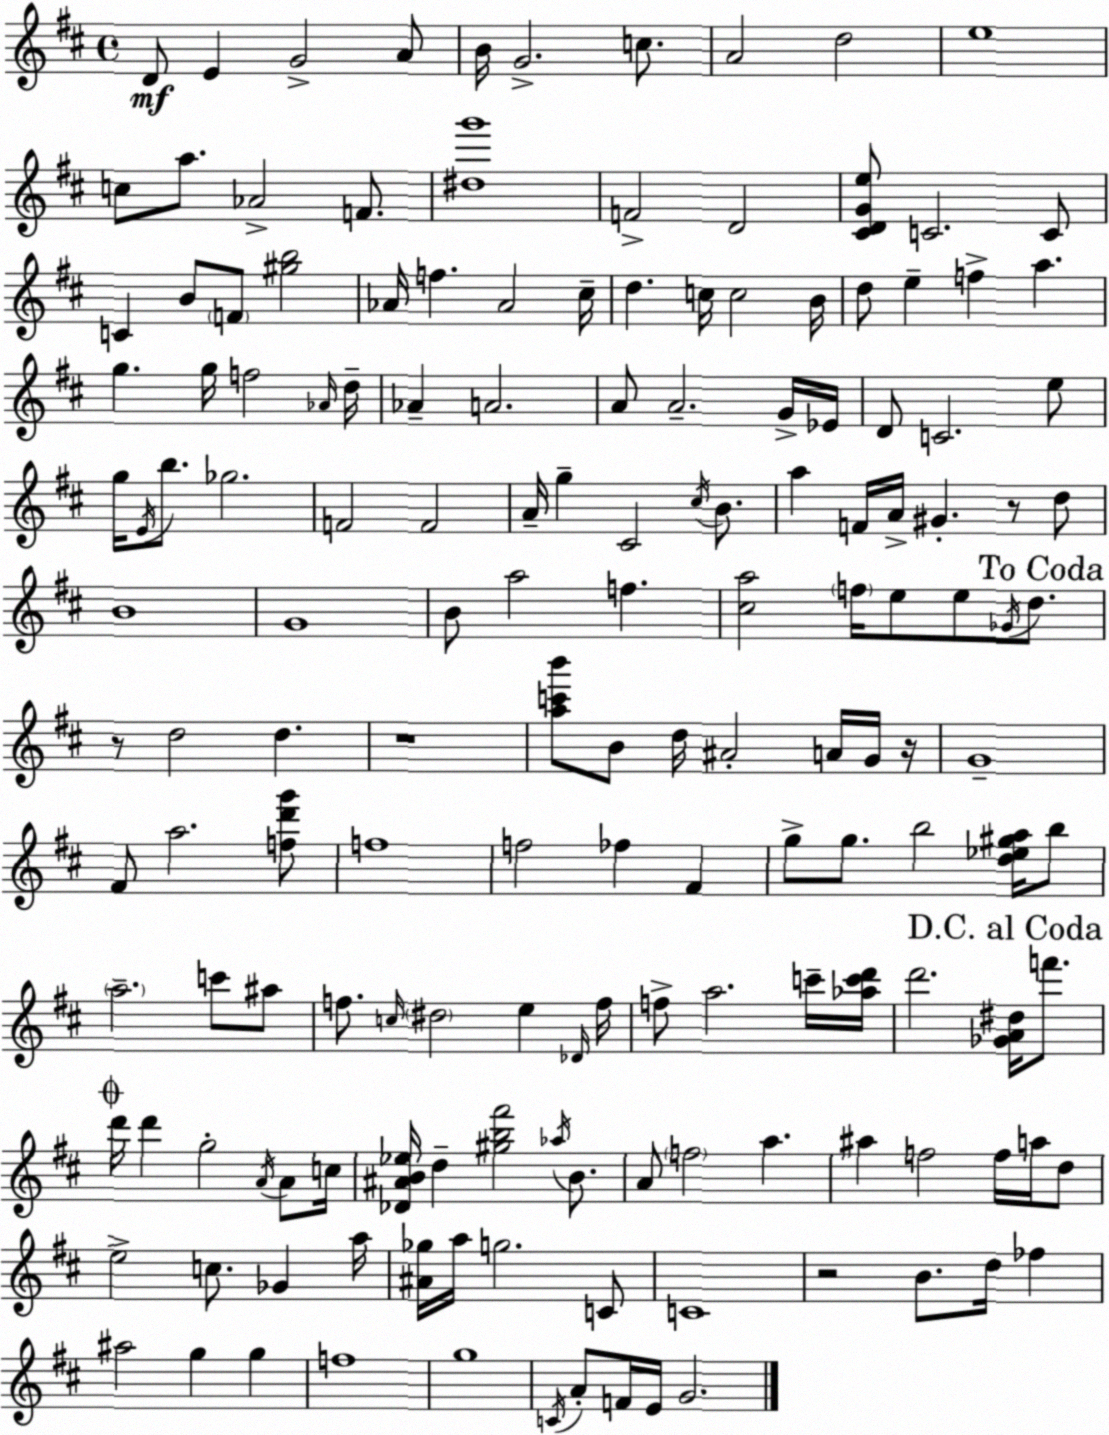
X:1
T:
M:C
L:1/8
K:D
!mf!D E2 !accent!G4 A | B/2 !accent!G6 =c3/2 | A4 d4 | e8 |
=c a3/2 !accent!_A4 =F3/2 | [^dg']8 | !accent!=F4 D4 | [CDGe] =C6 =C |
=C2 B =F [^gb]4 | _A/2 =f3 _A4 !tenuto!c/2 | d3 =c/2 =c4 B/2 | d !tenuto!e2 !accent!=f2 a3 |
g3 g/2 =f4 {_A/2} !tenuto!d/2 | !tenuto!_A2 =A6 | A !tenuto!A6 !accent!G/2 _E/2 | D =C6 e |
g/2 {/E/2} b3/2 _g6 | =F4 =F4 | !tenuto!A/2 !tenuto!g2 C4 {/c/2} B3/2 | a2 =F/2 !accent!A/2 .^G3 z d |
B8 | G8 | B a4 =f3 | [ca]4 =f/2 e e {/_G/2} d3/2 "^To Coda"|
z d4 d3 | z8 | [a=c'b'] B d/2 .^A4 =A/2 G/2 z/2 | !tenuto!G8 |
F a6 [=fd'g'] | =f8 | =f4 _f2 ^F2 | !accent!g g3/2 b4 [d_e^ga]/2 b |
!tenuto!a6 =c' ^a | =f3/2 {=c/2} ^d4 e2 {_D/2} =f/2 | !accent!=f a6 !tenuto!=c'/2 [_a=c'd']/2 | d'6 [_GA^d]/2 =f'3/2 "^D.C. al Coda"|
!coda!d'/2 d'2 .g4 {/A/2} A =c/2 | [_D^AB_e]/2 !tenuto!=d2 [^gbf']4 {/_a/2} B3/2 | A =f4 a3 | ^a2 =f4 =f/2 =a/2 d |
!accent!e4 =c3/2 _G2 a/2 | [^A_g]/2 =a/2 =g6 =C | =C8 | z4 B3/2 d/2 _f2 |
^a4 g2 g2 | =f8 | g8 | {/=C/2} .A =F/2 E/2 G6 |]